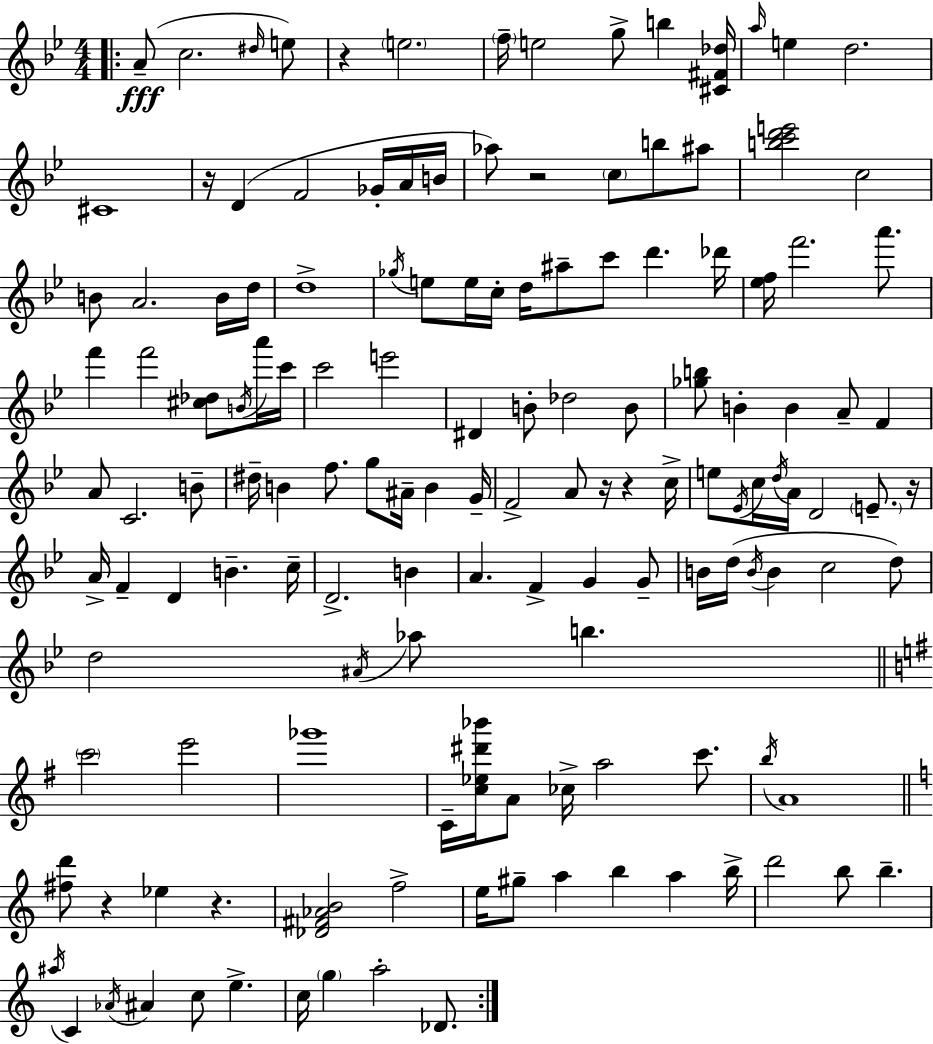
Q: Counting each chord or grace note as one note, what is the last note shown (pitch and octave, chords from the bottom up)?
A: Db4